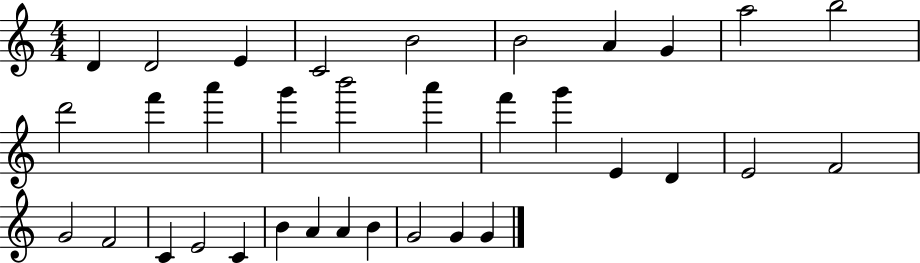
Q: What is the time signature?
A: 4/4